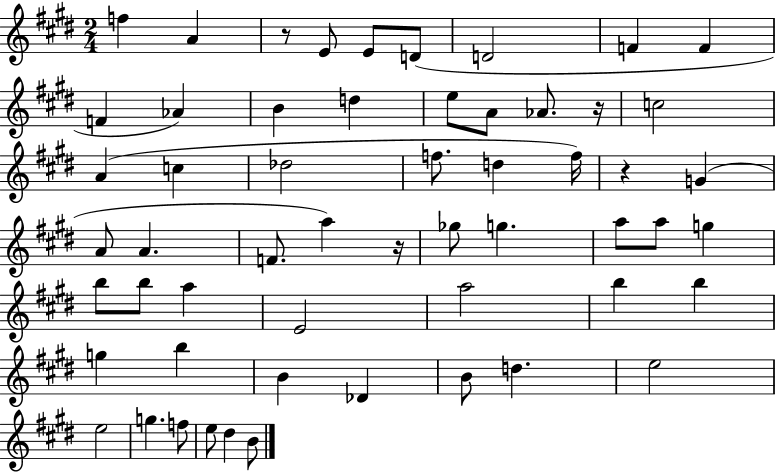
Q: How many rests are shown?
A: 4